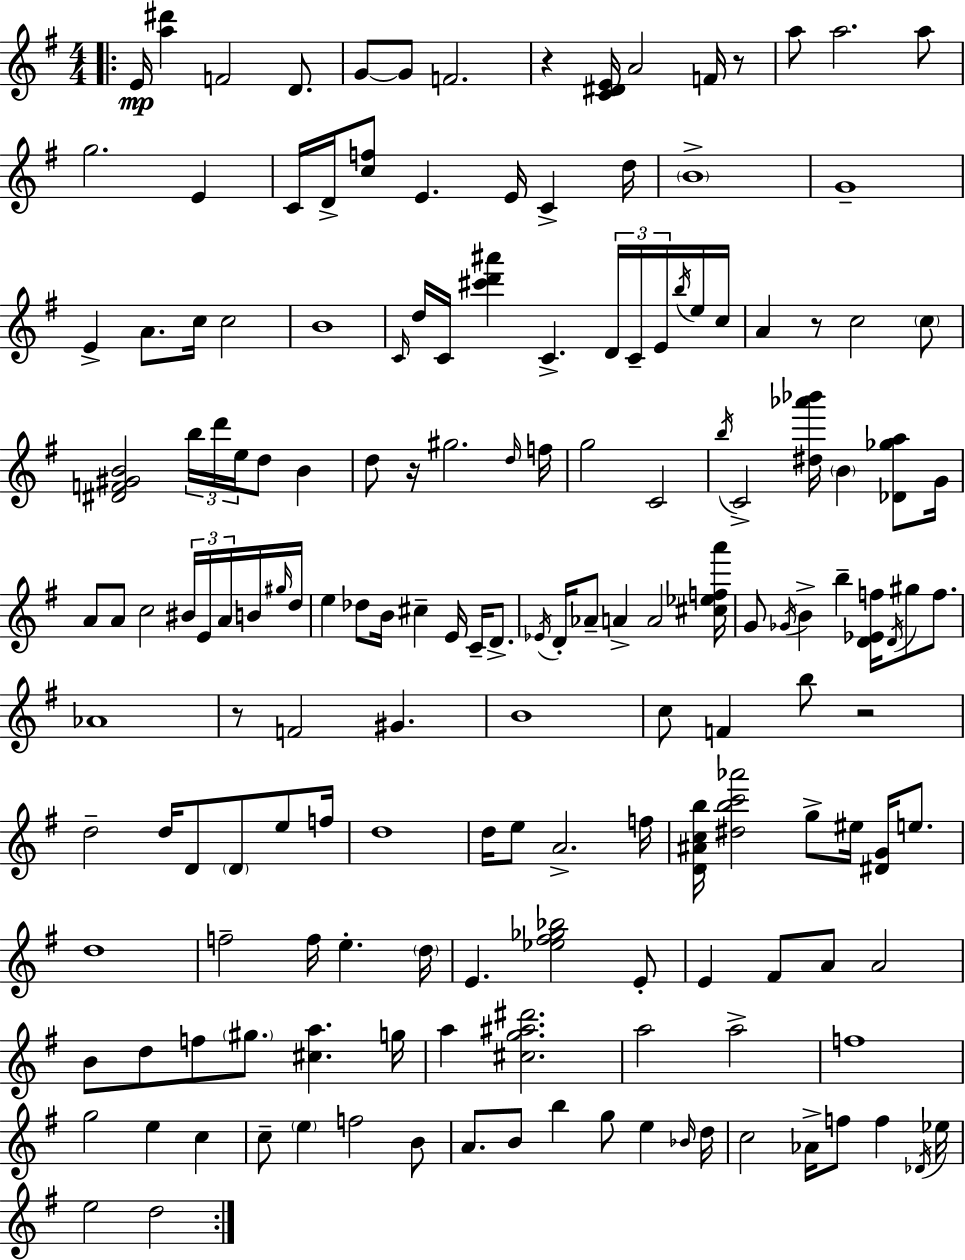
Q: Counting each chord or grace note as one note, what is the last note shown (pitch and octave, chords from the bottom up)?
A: D5